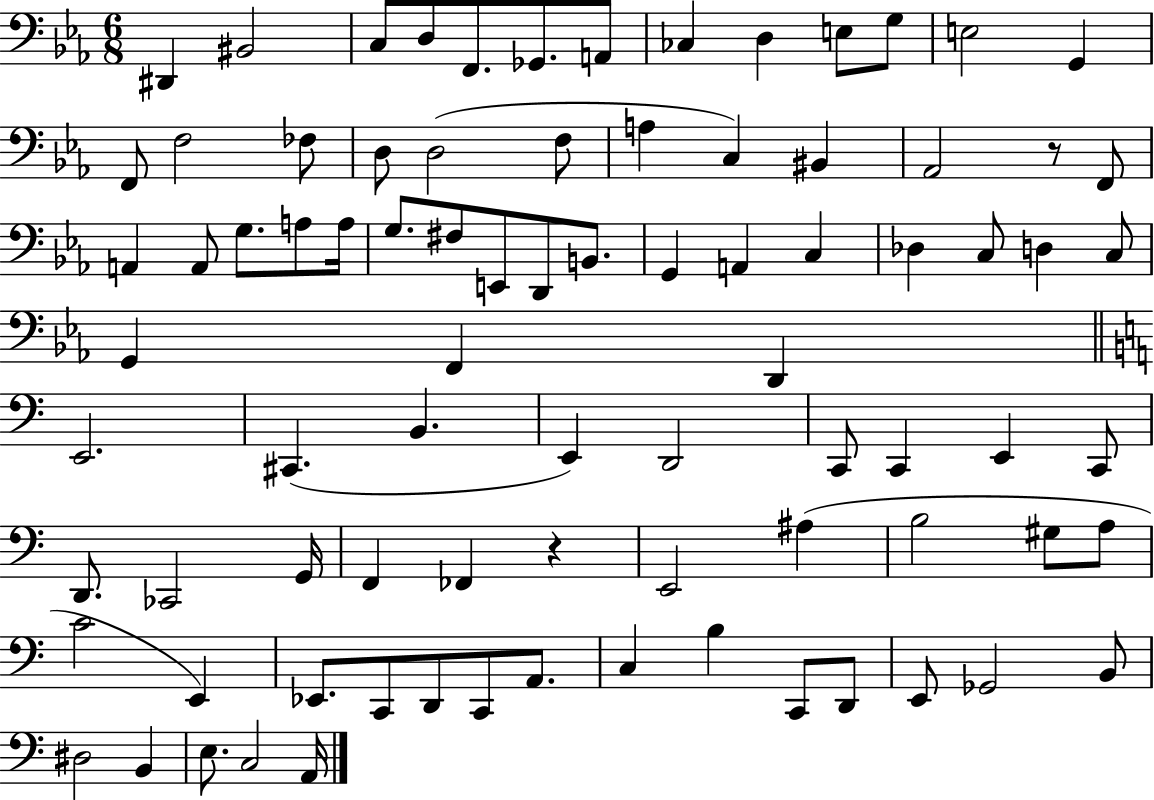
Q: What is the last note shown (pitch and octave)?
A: A2